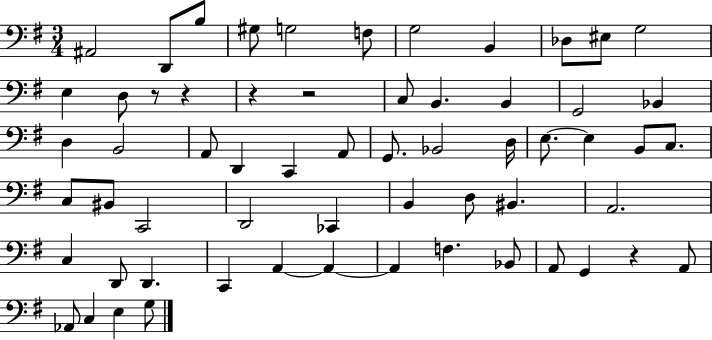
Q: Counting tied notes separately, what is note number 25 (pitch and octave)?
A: G2